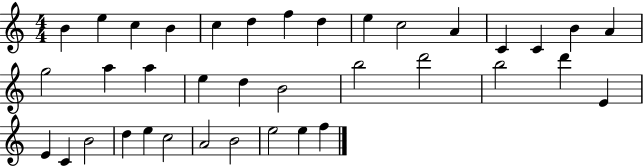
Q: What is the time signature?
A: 4/4